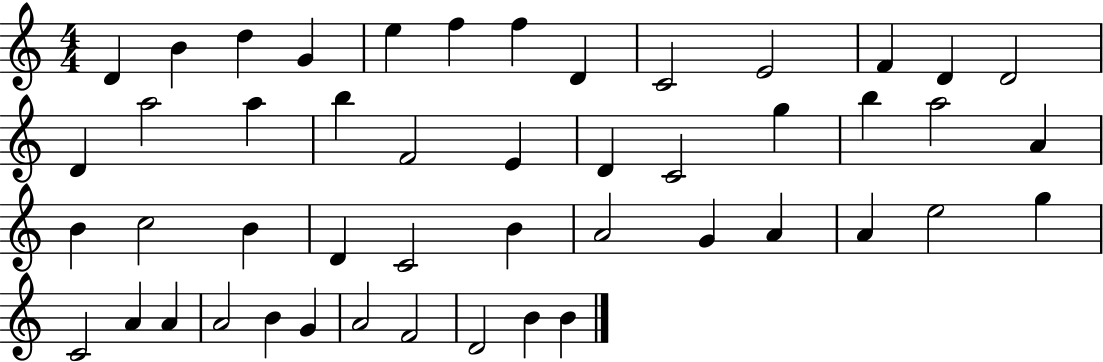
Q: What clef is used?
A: treble